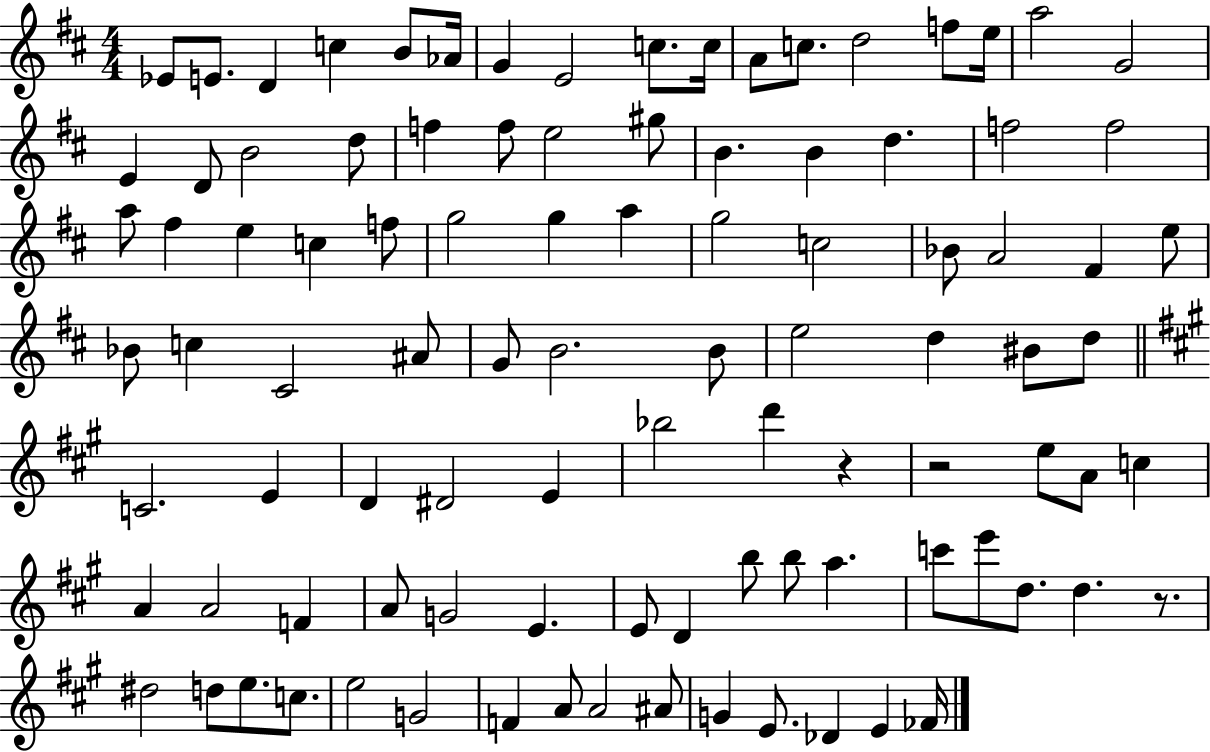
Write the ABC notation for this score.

X:1
T:
M:4/4
L:1/8
K:D
_E =E3/2 D2 =c2 B _A/2 | G2 E4 =c3/2 =c/2 | A =c3/2 d4 =f e/2 | a4 G4 |
E2 D B4 d | =f2 =f e4 ^g | B3 B2 d3 | =f4 =f4 |
a f2 e2 =c2 =f | g4 g2 a2 | g4 =c4 | _B A4 F2 e |
_B =c2 ^C4 ^A | G B6 B | e4 d2 ^B d ||
K:A
=C6 E2 | D2 ^D4 E2 | _b4 d'2 z2 | z4 e A =c2 |
A2 A4 =F2 | A =G4 E3 | E D2 b b a3 | =c' e' d3/2 d3 z3/2 |
^d4 =d e3/2 =c3/2 | e4 =G4 | =F2 A A4 ^A | =G2 E3/2 _D2 E2 _F/2 |]